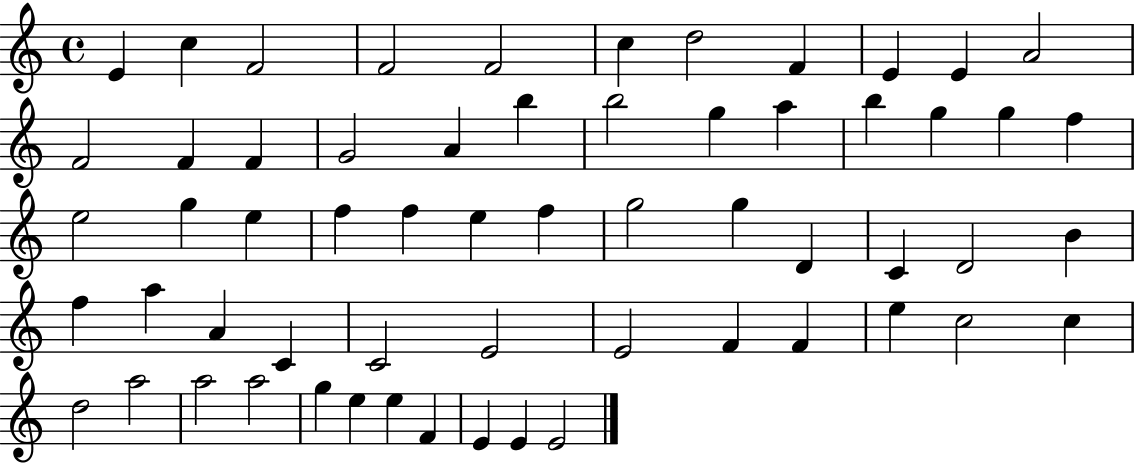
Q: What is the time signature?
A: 4/4